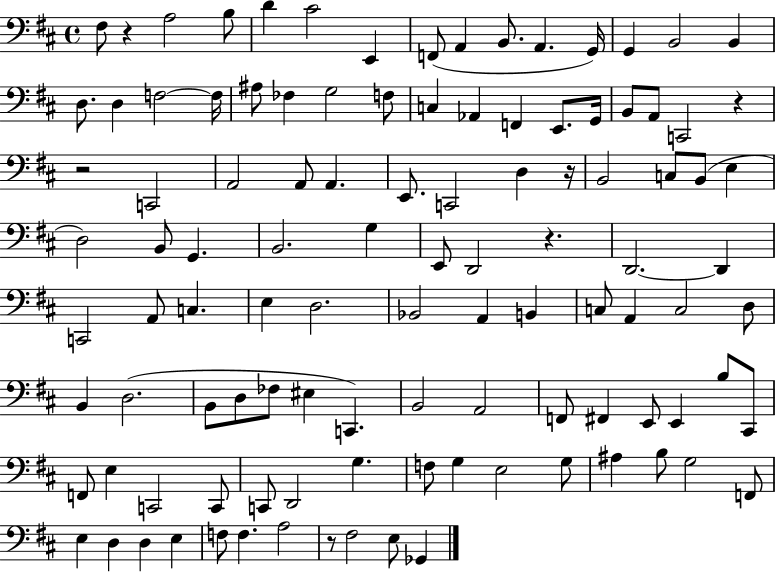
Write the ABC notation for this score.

X:1
T:
M:C
L:1/8
K:D clef=bass
F, z2 A,4 B, | D2 C4 E,,2 | (=F,, A,,2 B,,3/2 A,,3 G,,/2) | G,,2 B,,4 B,,2 |
D,3/2 D,2 =F,4- =F,/2 | ^A, _F,2 G,4 =F, | =C,2 _A,,2 =F,,2 E,,3/2 G,,/2 | B,, A,, =C,,4 z2 |
z4 =C,,4 | A,,4 A,, A,,3 | E,,3/2 =C,,4 D,2 z/2 | B,,4 =C, (B,, E,2 |
D,4) B,, G,,3 | B,,6 G,2 | E,, D,,4 z3 | D,,6- D,,2 |
=C,,4 A,, =C,3 | E,2 D,6 | _B,,4 A,,2 =B,,2 | =C, A,,2 =C,4 D, |
B,,2 (D,6 | B,, D, _F, ^E,2 =C,,3) | B,,4 A,,4 | =F,, ^F,,2 E,, E,,2 B, C,, |
=F,, E,2 =C,,4 =C,, | =C,, D,,4 G,3 | =F, G,2 E,4 G, | ^A,2 B, G,4 =F,, |
E,2 D,2 D,2 E,2 | =F, =F,3 A,4 | z F,4 E, _G,,2 |]